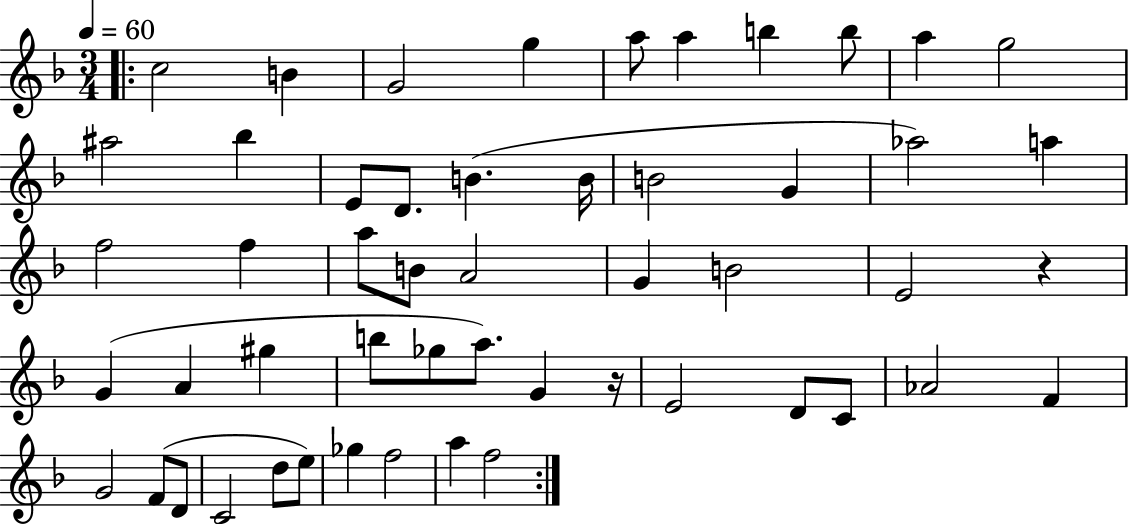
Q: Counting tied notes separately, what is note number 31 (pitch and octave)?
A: G#5